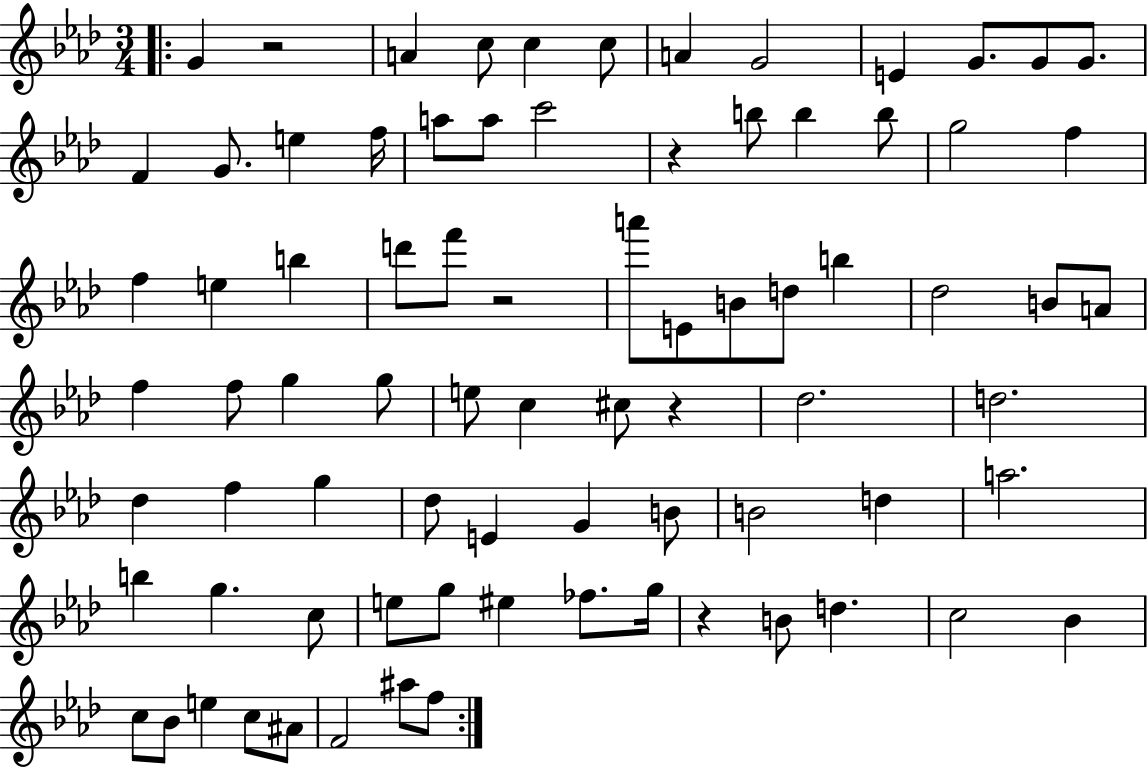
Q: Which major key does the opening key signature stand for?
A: Ab major